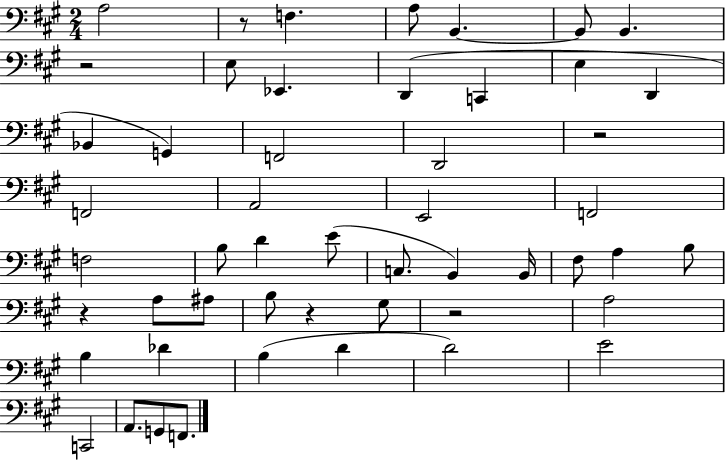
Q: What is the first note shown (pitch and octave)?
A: A3